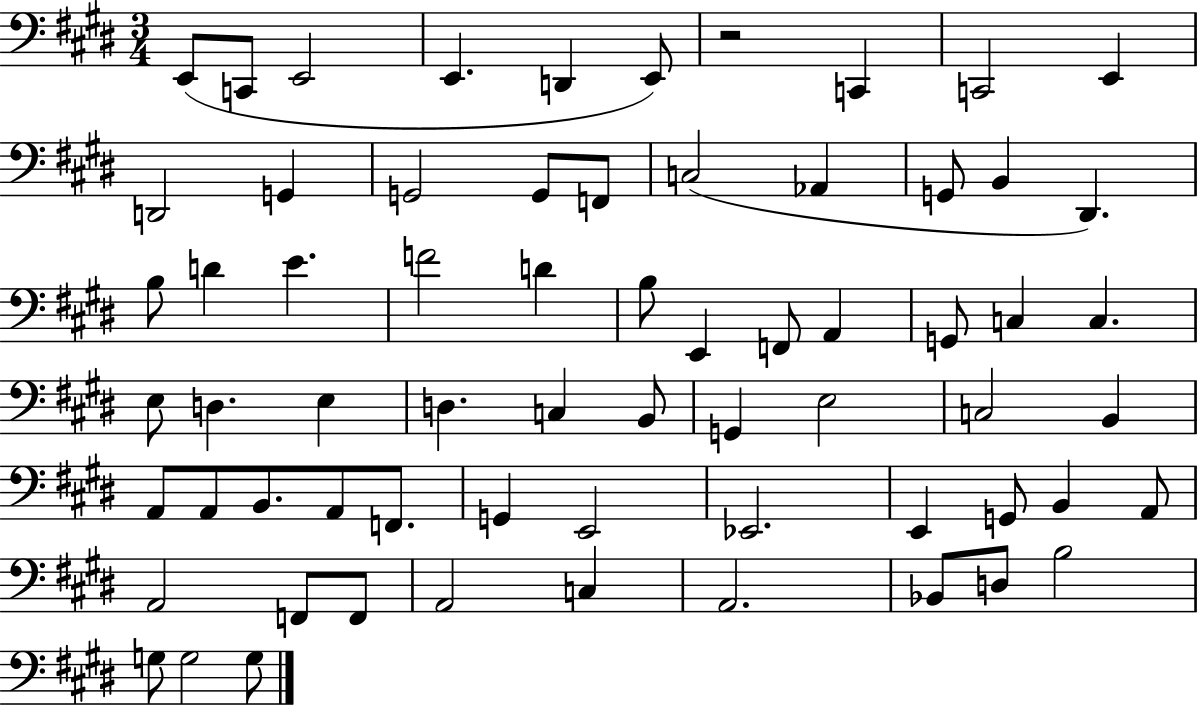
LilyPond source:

{
  \clef bass
  \numericTimeSignature
  \time 3/4
  \key e \major
  e,8( c,8 e,2 | e,4. d,4 e,8) | r2 c,4 | c,2 e,4 | \break d,2 g,4 | g,2 g,8 f,8 | c2( aes,4 | g,8 b,4 dis,4.) | \break b8 d'4 e'4. | f'2 d'4 | b8 e,4 f,8 a,4 | g,8 c4 c4. | \break e8 d4. e4 | d4. c4 b,8 | g,4 e2 | c2 b,4 | \break a,8 a,8 b,8. a,8 f,8. | g,4 e,2 | ees,2. | e,4 g,8 b,4 a,8 | \break a,2 f,8 f,8 | a,2 c4 | a,2. | bes,8 d8 b2 | \break g8 g2 g8 | \bar "|."
}